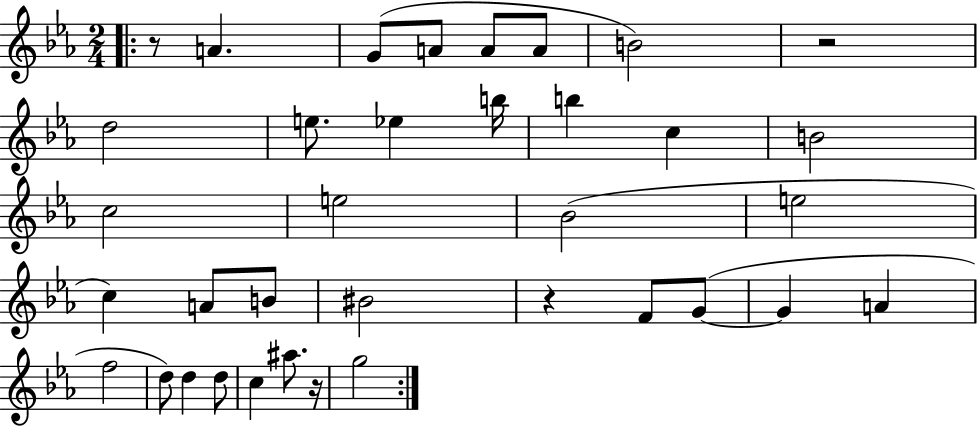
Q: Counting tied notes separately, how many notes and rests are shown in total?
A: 36